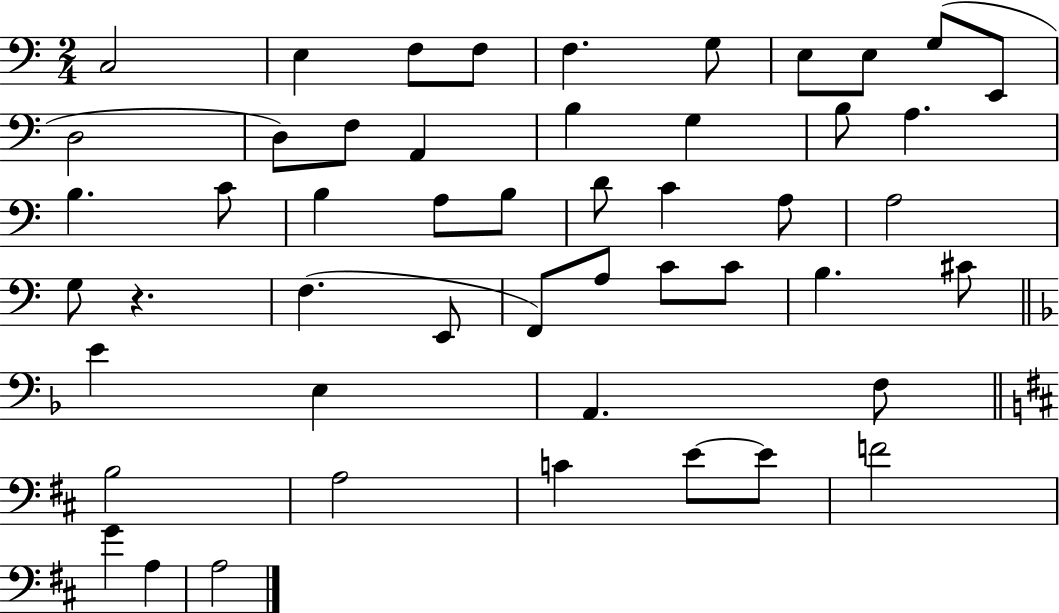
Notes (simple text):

C3/h E3/q F3/e F3/e F3/q. G3/e E3/e E3/e G3/e E2/e D3/h D3/e F3/e A2/q B3/q G3/q B3/e A3/q. B3/q. C4/e B3/q A3/e B3/e D4/e C4/q A3/e A3/h G3/e R/q. F3/q. E2/e F2/e A3/e C4/e C4/e B3/q. C#4/e E4/q E3/q A2/q. F3/e B3/h A3/h C4/q E4/e E4/e F4/h G4/q A3/q A3/h